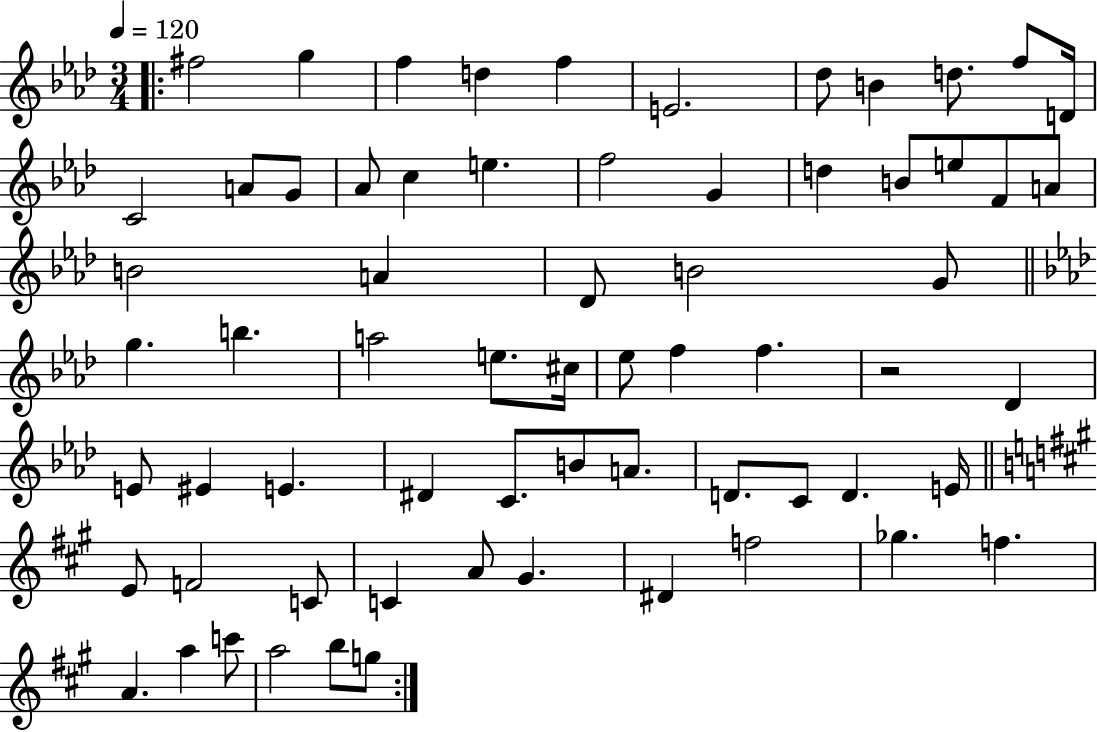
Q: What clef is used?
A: treble